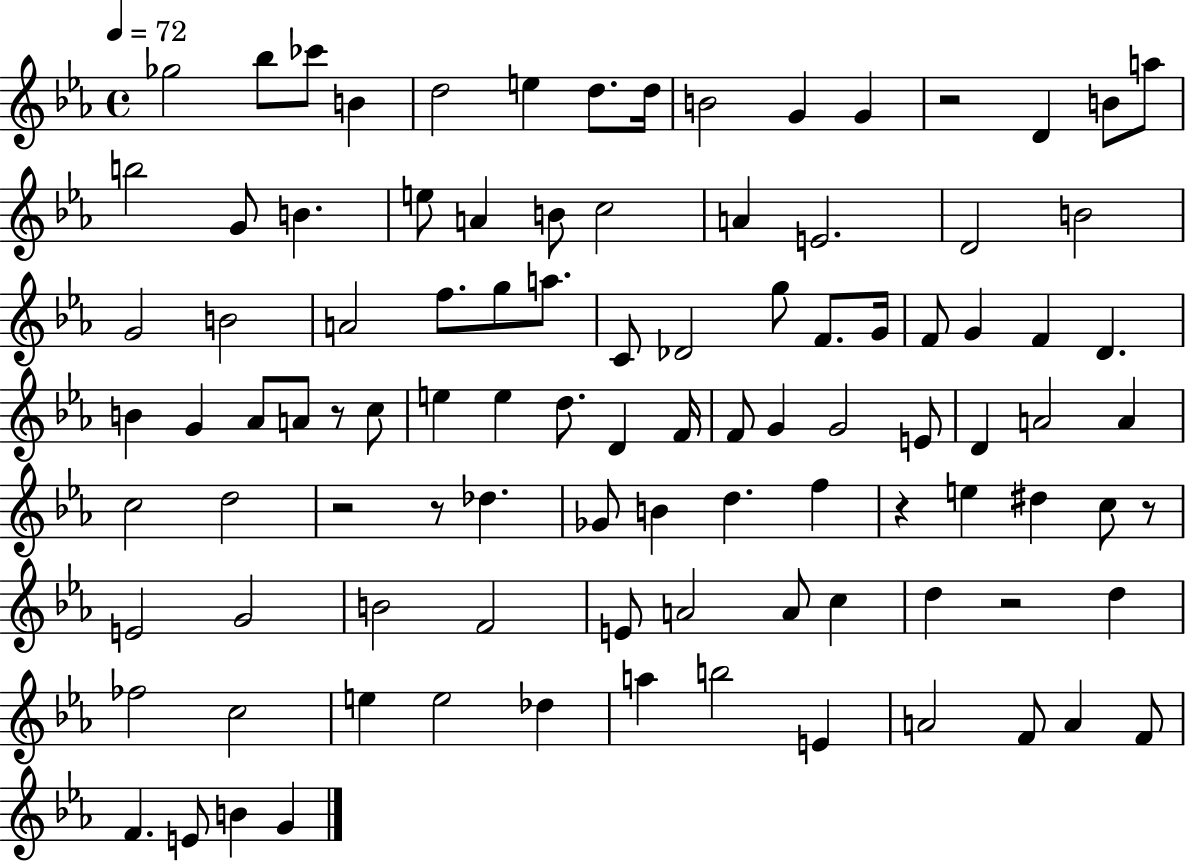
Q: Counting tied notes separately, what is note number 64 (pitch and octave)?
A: F5